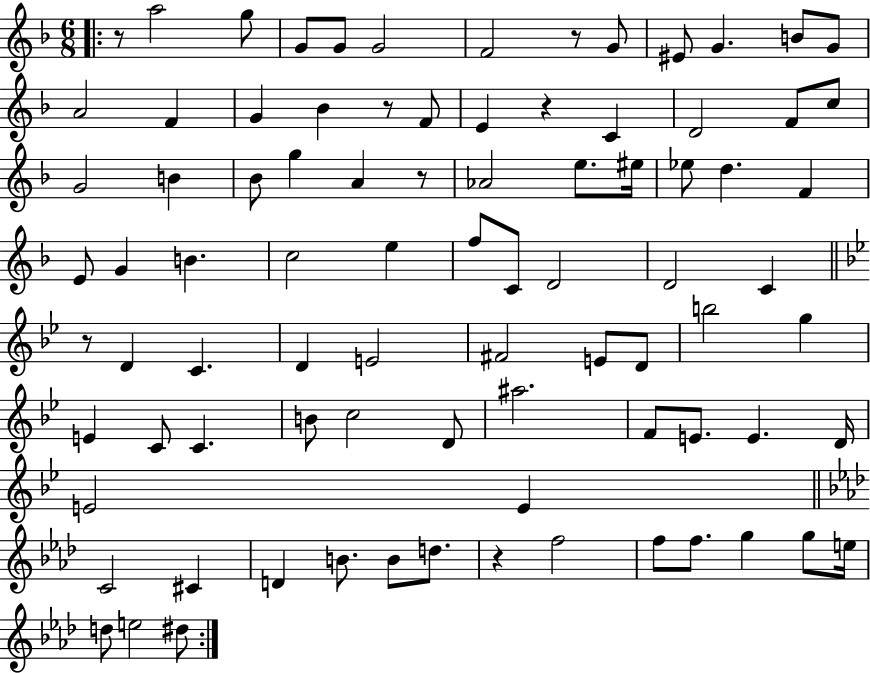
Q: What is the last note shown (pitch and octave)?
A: D#5